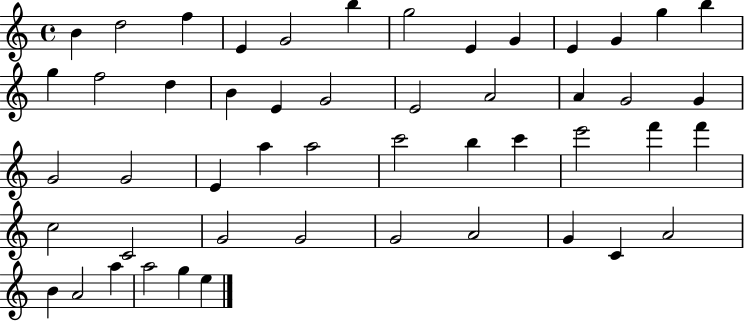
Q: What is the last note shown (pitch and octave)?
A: E5